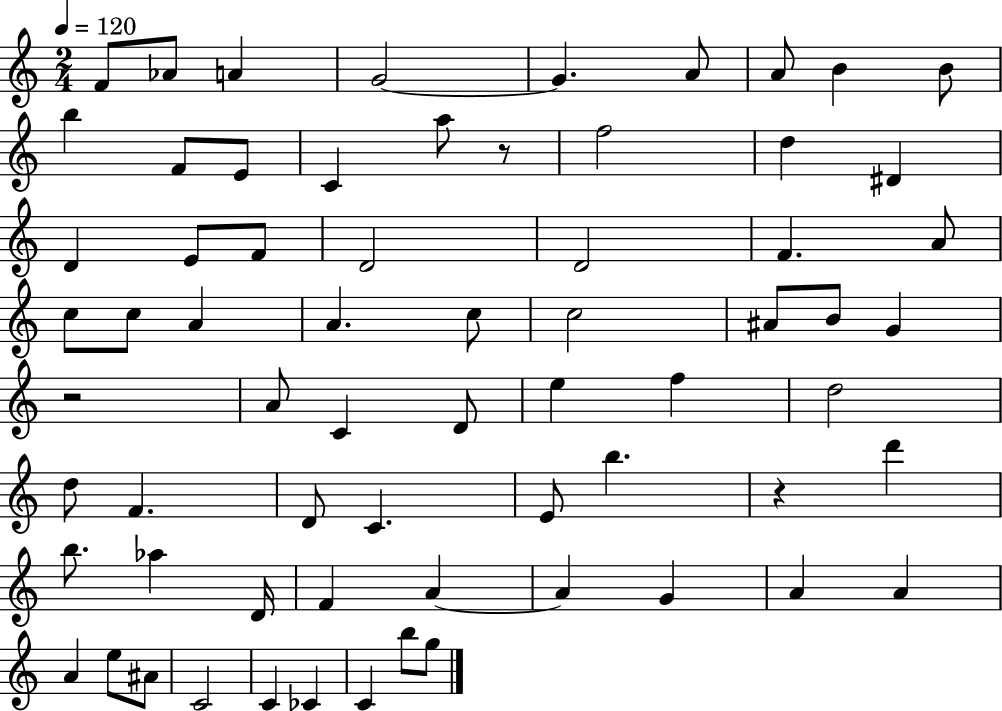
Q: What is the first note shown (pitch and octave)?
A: F4